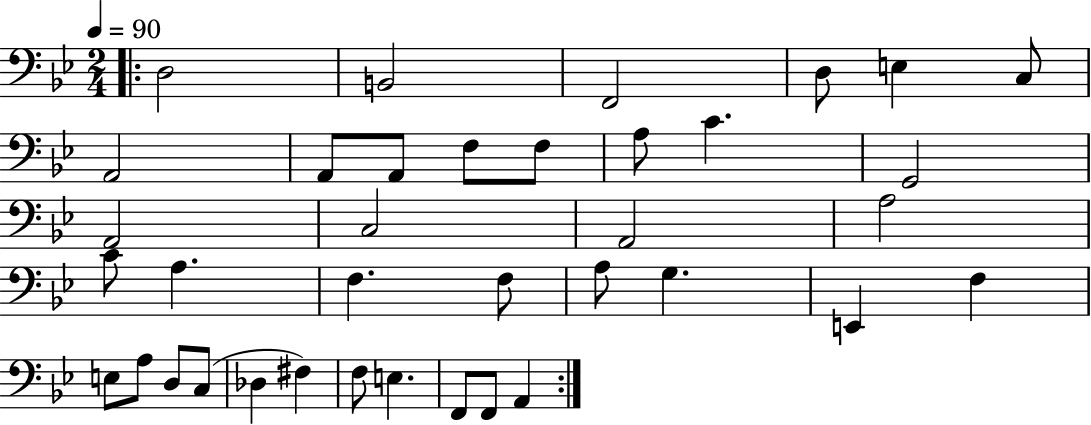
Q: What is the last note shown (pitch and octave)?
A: A2